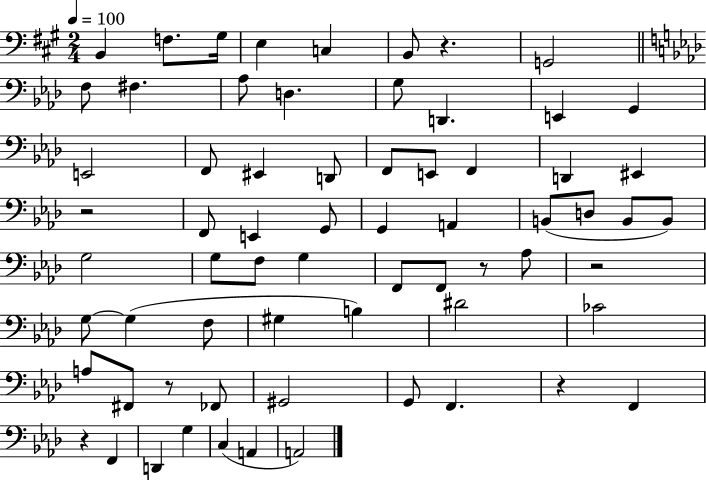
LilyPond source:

{
  \clef bass
  \numericTimeSignature
  \time 2/4
  \key a \major
  \tempo 4 = 100
  b,4 f8. gis16 | e4 c4 | b,8 r4. | g,2 | \break \bar "||" \break \key aes \major f8 fis4. | aes8 d4. | g8 d,4. | e,4 g,4 | \break e,2 | f,8 eis,4 d,8 | f,8 e,8 f,4 | d,4 eis,4 | \break r2 | f,8 e,4 g,8 | g,4 a,4 | b,8( d8 b,8 b,8) | \break g2 | g8 f8 g4 | f,8 f,8 r8 aes8 | r2 | \break g8~ g4( f8 | gis4 b4) | dis'2 | ces'2 | \break a8 fis,8 r8 fes,8 | gis,2 | g,8 f,4. | r4 f,4 | \break r4 f,4 | d,4 g4 | c4( a,4 | a,2) | \break \bar "|."
}